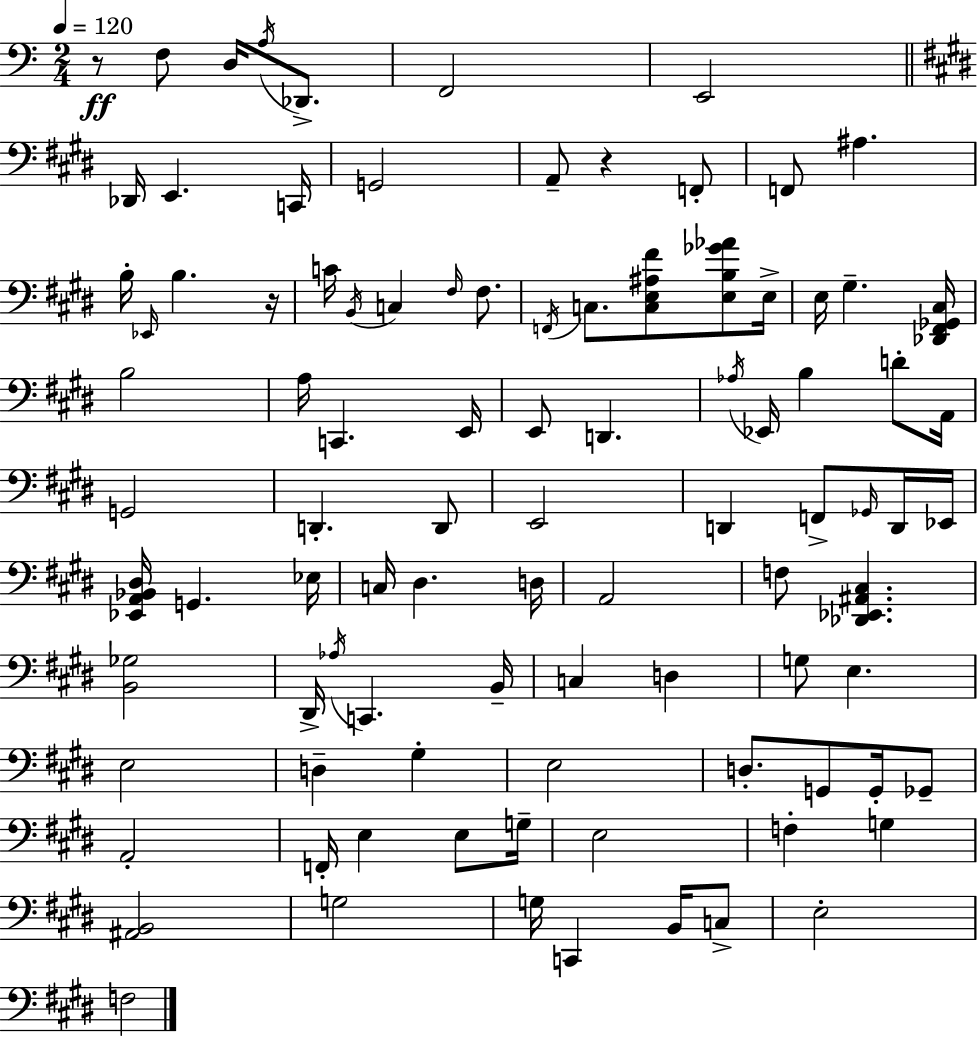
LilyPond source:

{
  \clef bass
  \numericTimeSignature
  \time 2/4
  \key a \minor
  \tempo 4 = 120
  r8\ff f8 d16 \acciaccatura { a16 } des,8.-> | f,2 | e,2 | \bar "||" \break \key e \major des,16 e,4. c,16 | g,2 | a,8-- r4 f,8-. | f,8 ais4. | \break b16-. \grace { ees,16 } b4. r16 | c'16 \acciaccatura { b,16 } c4 \grace { fis16 } fis8. | \acciaccatura { f,16 } c8. <c e ais fis'>8 <e b ges' aes'>8 e16-> | e16 gis4.-- <des, fis, ges, cis>16 | \break b2 | a16 c,4. e,16 | e,8 d,4. | \acciaccatura { aes16 } ees,16 b4 d'8-. a,16 | \break g,2 | d,4.-. d,8 | e,2 | d,4 f,8-> \grace { ges,16 } d,16 ees,16 | \break <ees, a, bes, dis>16 g,4. ees16 | c16 dis4. d16 | a,2 | f8 <des, ees, ais, cis>4. | \break <b, ges>2 | dis,16-> \acciaccatura { aes16 } c,4. b,16-- | c4 d4 | g8 e4. | \break e2 | d4-- gis4-. | e2 | d8.-. g,8 g,16-. ges,8-- | \break a,2-. | f,16-. e4 e8 g16-- | e2 | f4-. g4 | \break <ais, b,>2 | g2 | g16 c,4 b,16 c8-> | e2-. | \break f2 | \bar "|."
}